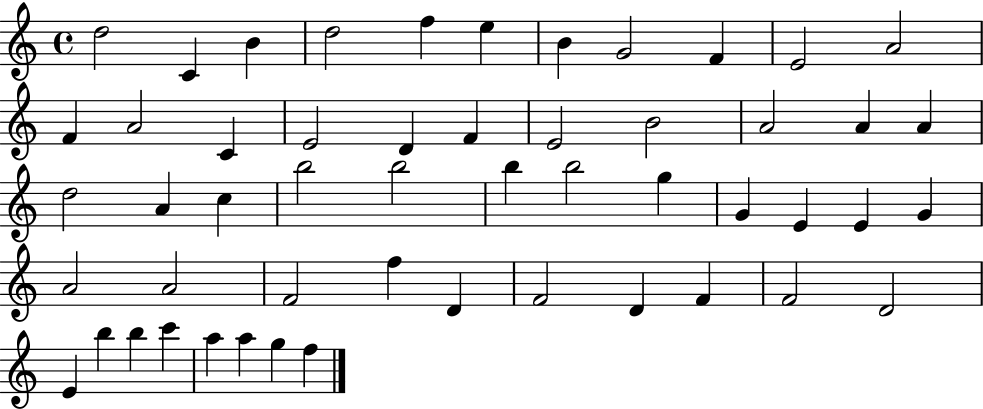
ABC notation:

X:1
T:
M:C
L:1/8
K:C
d4 C2 B2 | d4 f2 e2 | B2 G4 F2 | E4 A4 |
F2 A4 C2 | E4 D2 F2 | E4 B4 | A4 A2 A2 |
d4 A2 c2 | b4 b4 | b2 b4 g2 | G2 E2 E2 G2 |
A4 A4 | F4 f2 D2 | F4 D2 F2 | F4 D4 |
E2 b2 b2 c'2 | a2 a2 g2 f2 |]